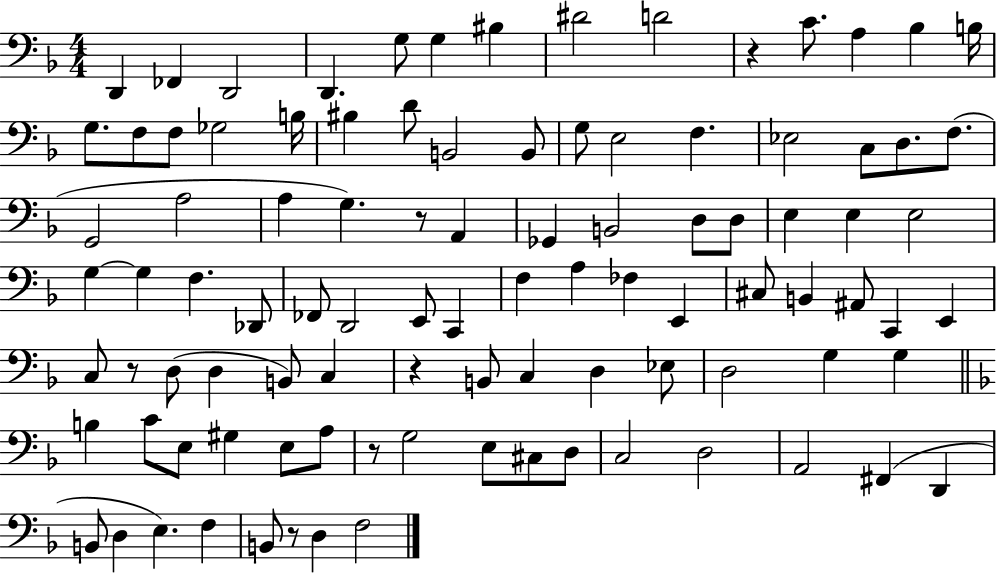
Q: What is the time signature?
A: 4/4